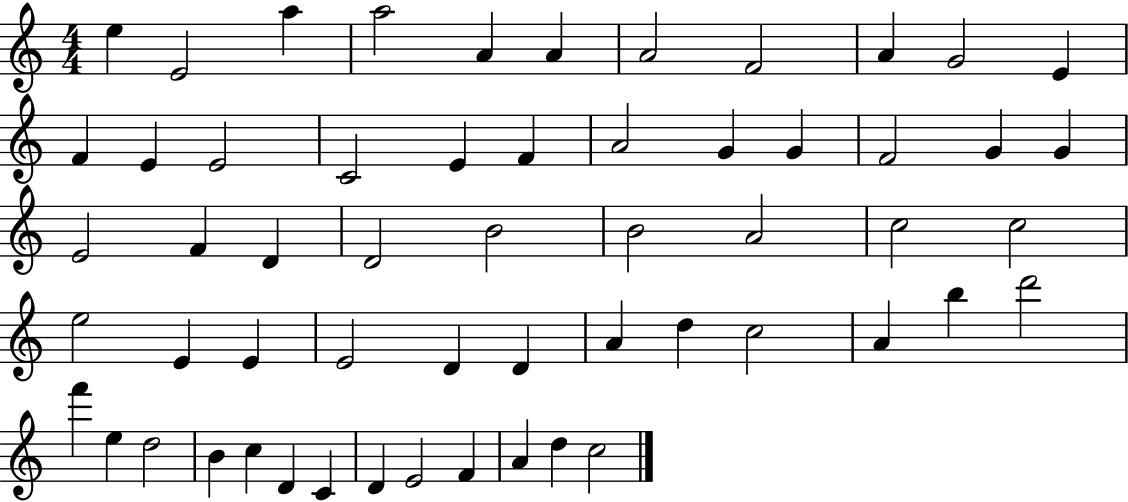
E5/q E4/h A5/q A5/h A4/q A4/q A4/h F4/h A4/q G4/h E4/q F4/q E4/q E4/h C4/h E4/q F4/q A4/h G4/q G4/q F4/h G4/q G4/q E4/h F4/q D4/q D4/h B4/h B4/h A4/h C5/h C5/h E5/h E4/q E4/q E4/h D4/q D4/q A4/q D5/q C5/h A4/q B5/q D6/h F6/q E5/q D5/h B4/q C5/q D4/q C4/q D4/q E4/h F4/q A4/q D5/q C5/h